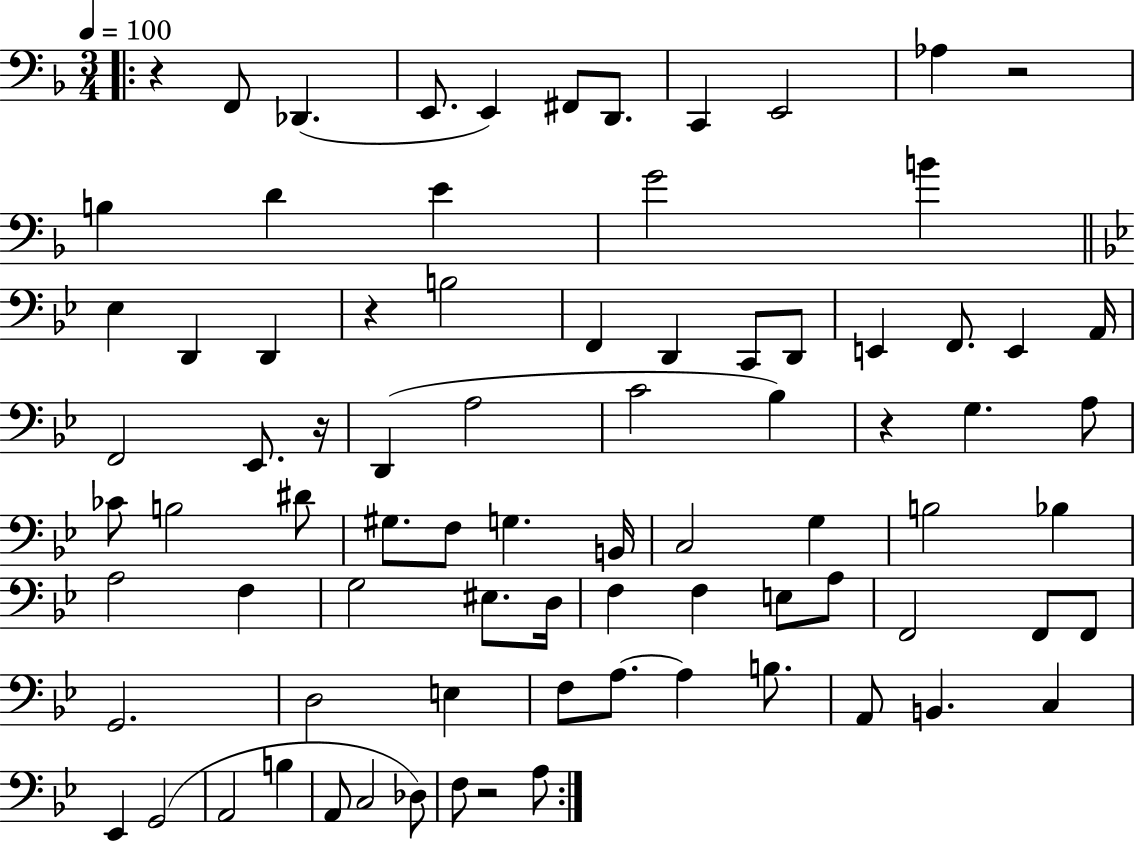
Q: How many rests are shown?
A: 6